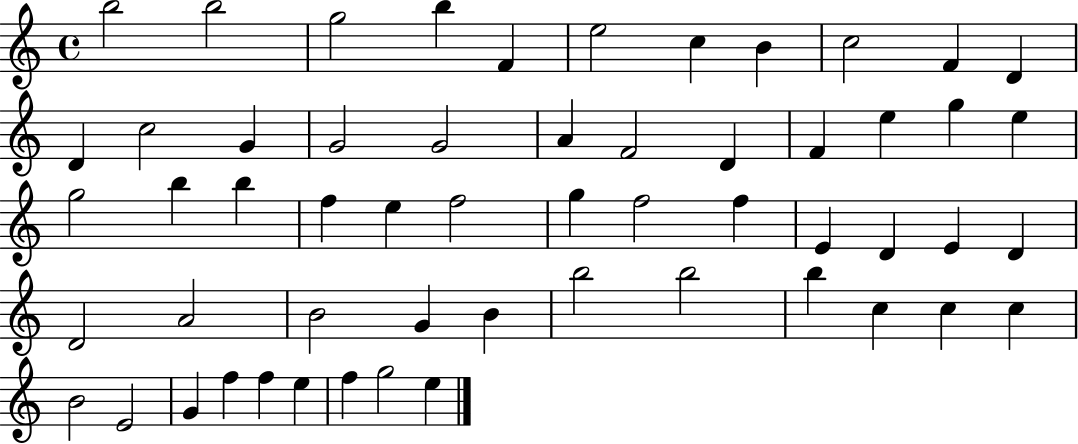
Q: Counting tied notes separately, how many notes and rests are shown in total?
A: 56